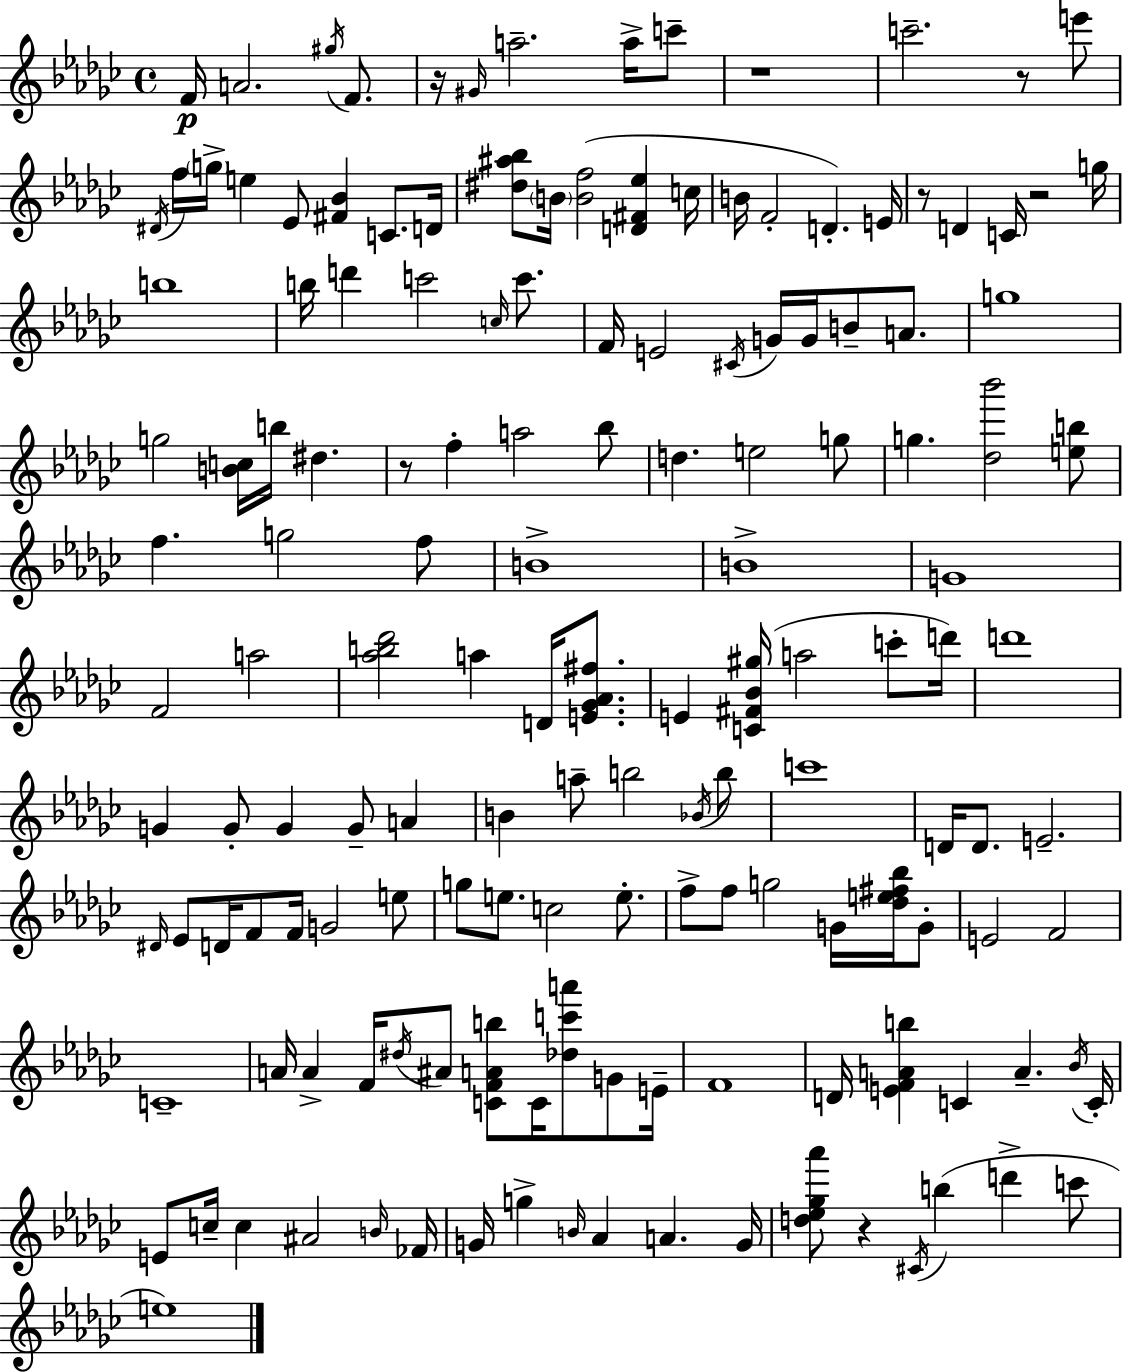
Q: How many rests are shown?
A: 7